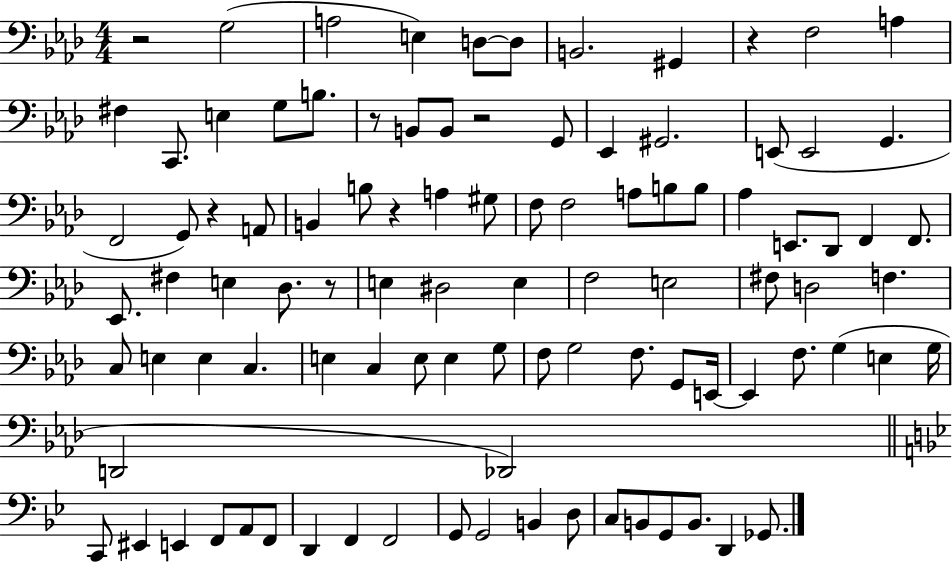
X:1
T:
M:4/4
L:1/8
K:Ab clef=bass
z4 (G,4 | =A,4 =E,2) =D,- =D, | =B,,6 ^G,,2 | z2 F,4 =A,2 |
^F,2 C,,3/2 =E,2 G, =B,3/2 | z =B,, =B,, z4 G,, | E,,2 ^G,,6 | (=E,, =E,,4 G,,3 |
F,,4 G,,) z2 =A,, | =B,,2 =B, z2 =A,2 ^G, | F, F,4 =A, =B, =B, | A,2 =E,,3/2 D,, F,,2 F,,3/2 |
E,,3/2 ^F,2 =E,2 D,3/2 z | =E,2 ^D,4 =E,2 | F,4 =E,4 | ^F, =D,4 =F,3 |
C, =E,2 =E,2 C,3 | =E,2 C,2 =E, =E,2 G, | F, G,4 F,3/2 G,, =E,,/2- | =E,,2 F,3/2 (G,2 =E,2 G,/2 |
=D,,4 _D,,4) ||
K:Bb clef=bass
C,, ^E,,2 =E,,2 F,, A,, F,, | D,,2 F,,2 F,,4 | G,, G,,4 =B,,2 D, | C, =B,, G,, =B,,3/2 D,,2 _G,,3/2 |]